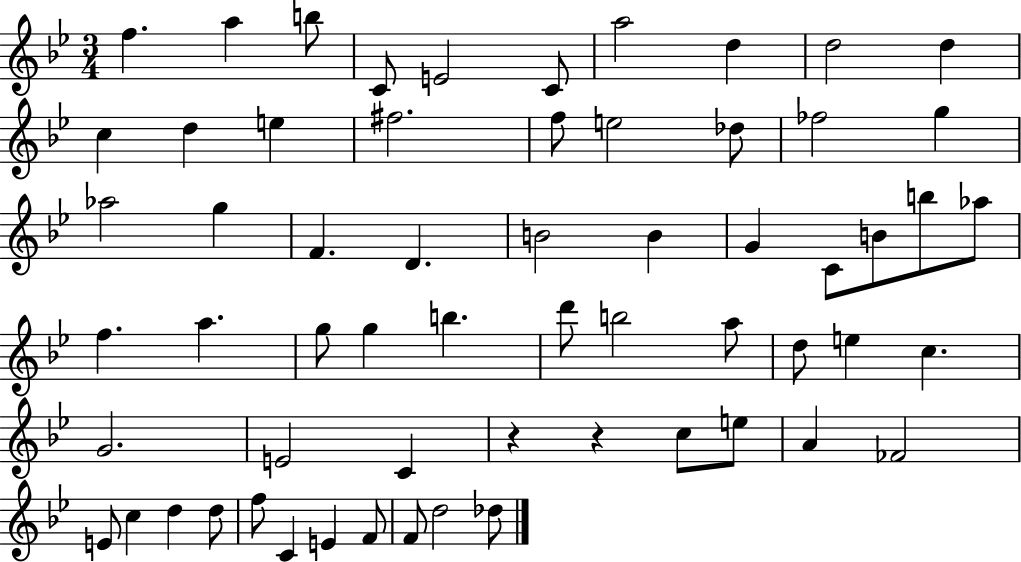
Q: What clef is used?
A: treble